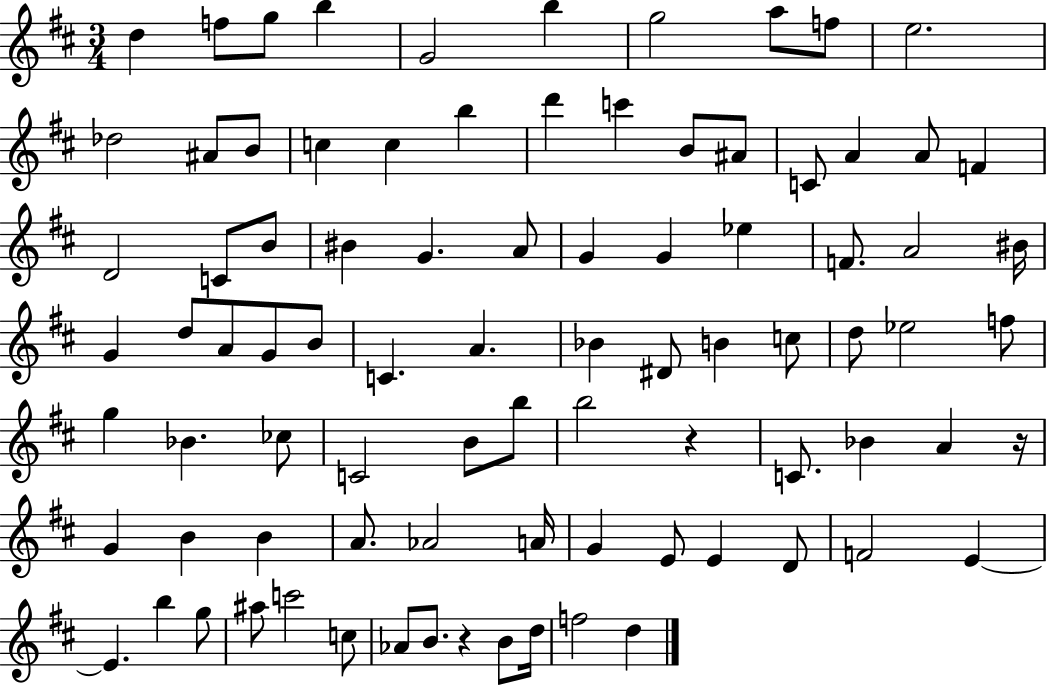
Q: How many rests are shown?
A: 3